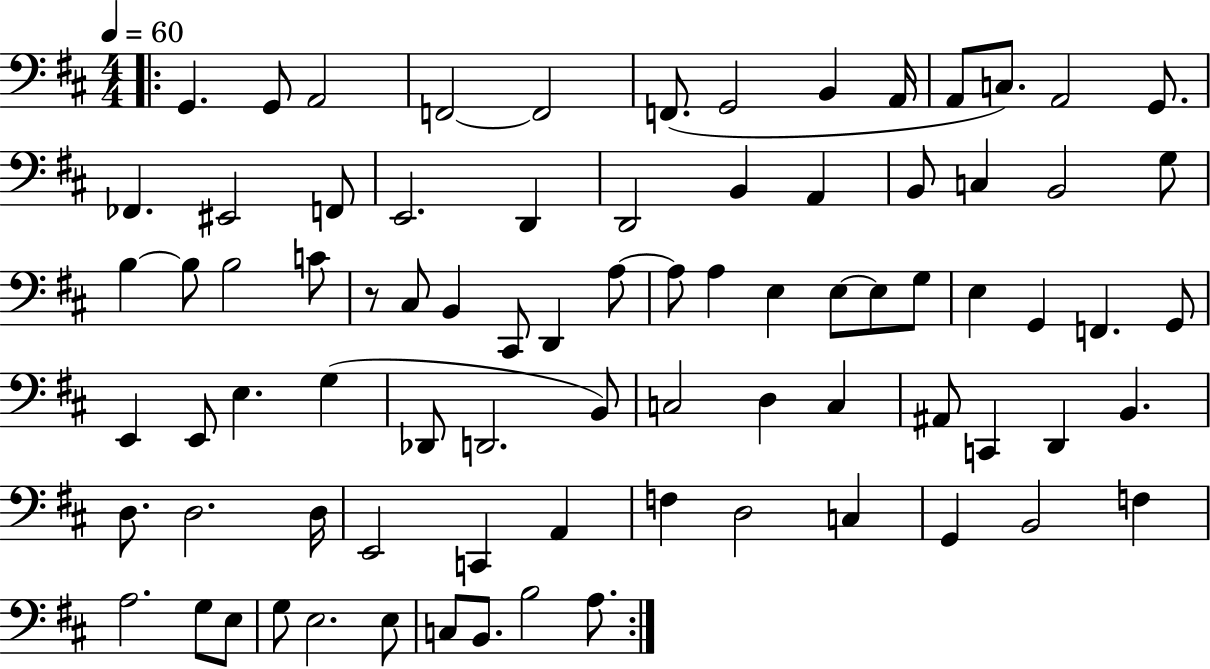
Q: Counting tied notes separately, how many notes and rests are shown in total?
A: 81